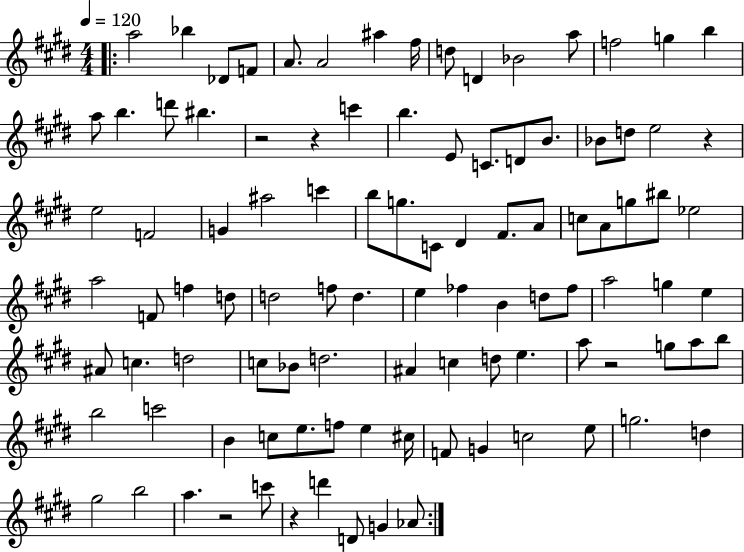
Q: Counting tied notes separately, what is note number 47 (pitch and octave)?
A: F5